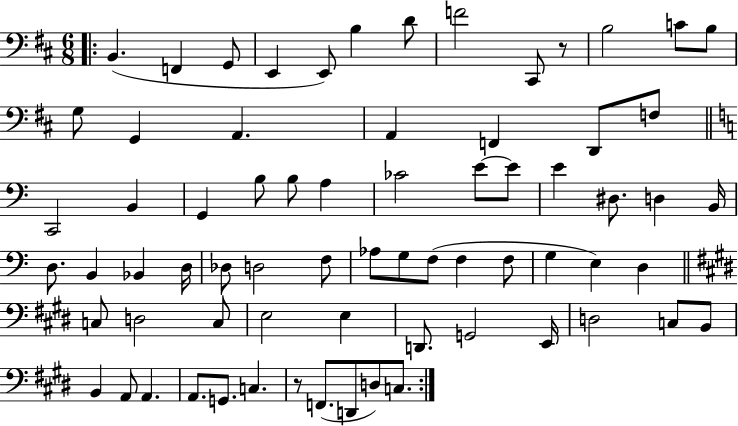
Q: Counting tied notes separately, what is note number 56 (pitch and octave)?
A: D3